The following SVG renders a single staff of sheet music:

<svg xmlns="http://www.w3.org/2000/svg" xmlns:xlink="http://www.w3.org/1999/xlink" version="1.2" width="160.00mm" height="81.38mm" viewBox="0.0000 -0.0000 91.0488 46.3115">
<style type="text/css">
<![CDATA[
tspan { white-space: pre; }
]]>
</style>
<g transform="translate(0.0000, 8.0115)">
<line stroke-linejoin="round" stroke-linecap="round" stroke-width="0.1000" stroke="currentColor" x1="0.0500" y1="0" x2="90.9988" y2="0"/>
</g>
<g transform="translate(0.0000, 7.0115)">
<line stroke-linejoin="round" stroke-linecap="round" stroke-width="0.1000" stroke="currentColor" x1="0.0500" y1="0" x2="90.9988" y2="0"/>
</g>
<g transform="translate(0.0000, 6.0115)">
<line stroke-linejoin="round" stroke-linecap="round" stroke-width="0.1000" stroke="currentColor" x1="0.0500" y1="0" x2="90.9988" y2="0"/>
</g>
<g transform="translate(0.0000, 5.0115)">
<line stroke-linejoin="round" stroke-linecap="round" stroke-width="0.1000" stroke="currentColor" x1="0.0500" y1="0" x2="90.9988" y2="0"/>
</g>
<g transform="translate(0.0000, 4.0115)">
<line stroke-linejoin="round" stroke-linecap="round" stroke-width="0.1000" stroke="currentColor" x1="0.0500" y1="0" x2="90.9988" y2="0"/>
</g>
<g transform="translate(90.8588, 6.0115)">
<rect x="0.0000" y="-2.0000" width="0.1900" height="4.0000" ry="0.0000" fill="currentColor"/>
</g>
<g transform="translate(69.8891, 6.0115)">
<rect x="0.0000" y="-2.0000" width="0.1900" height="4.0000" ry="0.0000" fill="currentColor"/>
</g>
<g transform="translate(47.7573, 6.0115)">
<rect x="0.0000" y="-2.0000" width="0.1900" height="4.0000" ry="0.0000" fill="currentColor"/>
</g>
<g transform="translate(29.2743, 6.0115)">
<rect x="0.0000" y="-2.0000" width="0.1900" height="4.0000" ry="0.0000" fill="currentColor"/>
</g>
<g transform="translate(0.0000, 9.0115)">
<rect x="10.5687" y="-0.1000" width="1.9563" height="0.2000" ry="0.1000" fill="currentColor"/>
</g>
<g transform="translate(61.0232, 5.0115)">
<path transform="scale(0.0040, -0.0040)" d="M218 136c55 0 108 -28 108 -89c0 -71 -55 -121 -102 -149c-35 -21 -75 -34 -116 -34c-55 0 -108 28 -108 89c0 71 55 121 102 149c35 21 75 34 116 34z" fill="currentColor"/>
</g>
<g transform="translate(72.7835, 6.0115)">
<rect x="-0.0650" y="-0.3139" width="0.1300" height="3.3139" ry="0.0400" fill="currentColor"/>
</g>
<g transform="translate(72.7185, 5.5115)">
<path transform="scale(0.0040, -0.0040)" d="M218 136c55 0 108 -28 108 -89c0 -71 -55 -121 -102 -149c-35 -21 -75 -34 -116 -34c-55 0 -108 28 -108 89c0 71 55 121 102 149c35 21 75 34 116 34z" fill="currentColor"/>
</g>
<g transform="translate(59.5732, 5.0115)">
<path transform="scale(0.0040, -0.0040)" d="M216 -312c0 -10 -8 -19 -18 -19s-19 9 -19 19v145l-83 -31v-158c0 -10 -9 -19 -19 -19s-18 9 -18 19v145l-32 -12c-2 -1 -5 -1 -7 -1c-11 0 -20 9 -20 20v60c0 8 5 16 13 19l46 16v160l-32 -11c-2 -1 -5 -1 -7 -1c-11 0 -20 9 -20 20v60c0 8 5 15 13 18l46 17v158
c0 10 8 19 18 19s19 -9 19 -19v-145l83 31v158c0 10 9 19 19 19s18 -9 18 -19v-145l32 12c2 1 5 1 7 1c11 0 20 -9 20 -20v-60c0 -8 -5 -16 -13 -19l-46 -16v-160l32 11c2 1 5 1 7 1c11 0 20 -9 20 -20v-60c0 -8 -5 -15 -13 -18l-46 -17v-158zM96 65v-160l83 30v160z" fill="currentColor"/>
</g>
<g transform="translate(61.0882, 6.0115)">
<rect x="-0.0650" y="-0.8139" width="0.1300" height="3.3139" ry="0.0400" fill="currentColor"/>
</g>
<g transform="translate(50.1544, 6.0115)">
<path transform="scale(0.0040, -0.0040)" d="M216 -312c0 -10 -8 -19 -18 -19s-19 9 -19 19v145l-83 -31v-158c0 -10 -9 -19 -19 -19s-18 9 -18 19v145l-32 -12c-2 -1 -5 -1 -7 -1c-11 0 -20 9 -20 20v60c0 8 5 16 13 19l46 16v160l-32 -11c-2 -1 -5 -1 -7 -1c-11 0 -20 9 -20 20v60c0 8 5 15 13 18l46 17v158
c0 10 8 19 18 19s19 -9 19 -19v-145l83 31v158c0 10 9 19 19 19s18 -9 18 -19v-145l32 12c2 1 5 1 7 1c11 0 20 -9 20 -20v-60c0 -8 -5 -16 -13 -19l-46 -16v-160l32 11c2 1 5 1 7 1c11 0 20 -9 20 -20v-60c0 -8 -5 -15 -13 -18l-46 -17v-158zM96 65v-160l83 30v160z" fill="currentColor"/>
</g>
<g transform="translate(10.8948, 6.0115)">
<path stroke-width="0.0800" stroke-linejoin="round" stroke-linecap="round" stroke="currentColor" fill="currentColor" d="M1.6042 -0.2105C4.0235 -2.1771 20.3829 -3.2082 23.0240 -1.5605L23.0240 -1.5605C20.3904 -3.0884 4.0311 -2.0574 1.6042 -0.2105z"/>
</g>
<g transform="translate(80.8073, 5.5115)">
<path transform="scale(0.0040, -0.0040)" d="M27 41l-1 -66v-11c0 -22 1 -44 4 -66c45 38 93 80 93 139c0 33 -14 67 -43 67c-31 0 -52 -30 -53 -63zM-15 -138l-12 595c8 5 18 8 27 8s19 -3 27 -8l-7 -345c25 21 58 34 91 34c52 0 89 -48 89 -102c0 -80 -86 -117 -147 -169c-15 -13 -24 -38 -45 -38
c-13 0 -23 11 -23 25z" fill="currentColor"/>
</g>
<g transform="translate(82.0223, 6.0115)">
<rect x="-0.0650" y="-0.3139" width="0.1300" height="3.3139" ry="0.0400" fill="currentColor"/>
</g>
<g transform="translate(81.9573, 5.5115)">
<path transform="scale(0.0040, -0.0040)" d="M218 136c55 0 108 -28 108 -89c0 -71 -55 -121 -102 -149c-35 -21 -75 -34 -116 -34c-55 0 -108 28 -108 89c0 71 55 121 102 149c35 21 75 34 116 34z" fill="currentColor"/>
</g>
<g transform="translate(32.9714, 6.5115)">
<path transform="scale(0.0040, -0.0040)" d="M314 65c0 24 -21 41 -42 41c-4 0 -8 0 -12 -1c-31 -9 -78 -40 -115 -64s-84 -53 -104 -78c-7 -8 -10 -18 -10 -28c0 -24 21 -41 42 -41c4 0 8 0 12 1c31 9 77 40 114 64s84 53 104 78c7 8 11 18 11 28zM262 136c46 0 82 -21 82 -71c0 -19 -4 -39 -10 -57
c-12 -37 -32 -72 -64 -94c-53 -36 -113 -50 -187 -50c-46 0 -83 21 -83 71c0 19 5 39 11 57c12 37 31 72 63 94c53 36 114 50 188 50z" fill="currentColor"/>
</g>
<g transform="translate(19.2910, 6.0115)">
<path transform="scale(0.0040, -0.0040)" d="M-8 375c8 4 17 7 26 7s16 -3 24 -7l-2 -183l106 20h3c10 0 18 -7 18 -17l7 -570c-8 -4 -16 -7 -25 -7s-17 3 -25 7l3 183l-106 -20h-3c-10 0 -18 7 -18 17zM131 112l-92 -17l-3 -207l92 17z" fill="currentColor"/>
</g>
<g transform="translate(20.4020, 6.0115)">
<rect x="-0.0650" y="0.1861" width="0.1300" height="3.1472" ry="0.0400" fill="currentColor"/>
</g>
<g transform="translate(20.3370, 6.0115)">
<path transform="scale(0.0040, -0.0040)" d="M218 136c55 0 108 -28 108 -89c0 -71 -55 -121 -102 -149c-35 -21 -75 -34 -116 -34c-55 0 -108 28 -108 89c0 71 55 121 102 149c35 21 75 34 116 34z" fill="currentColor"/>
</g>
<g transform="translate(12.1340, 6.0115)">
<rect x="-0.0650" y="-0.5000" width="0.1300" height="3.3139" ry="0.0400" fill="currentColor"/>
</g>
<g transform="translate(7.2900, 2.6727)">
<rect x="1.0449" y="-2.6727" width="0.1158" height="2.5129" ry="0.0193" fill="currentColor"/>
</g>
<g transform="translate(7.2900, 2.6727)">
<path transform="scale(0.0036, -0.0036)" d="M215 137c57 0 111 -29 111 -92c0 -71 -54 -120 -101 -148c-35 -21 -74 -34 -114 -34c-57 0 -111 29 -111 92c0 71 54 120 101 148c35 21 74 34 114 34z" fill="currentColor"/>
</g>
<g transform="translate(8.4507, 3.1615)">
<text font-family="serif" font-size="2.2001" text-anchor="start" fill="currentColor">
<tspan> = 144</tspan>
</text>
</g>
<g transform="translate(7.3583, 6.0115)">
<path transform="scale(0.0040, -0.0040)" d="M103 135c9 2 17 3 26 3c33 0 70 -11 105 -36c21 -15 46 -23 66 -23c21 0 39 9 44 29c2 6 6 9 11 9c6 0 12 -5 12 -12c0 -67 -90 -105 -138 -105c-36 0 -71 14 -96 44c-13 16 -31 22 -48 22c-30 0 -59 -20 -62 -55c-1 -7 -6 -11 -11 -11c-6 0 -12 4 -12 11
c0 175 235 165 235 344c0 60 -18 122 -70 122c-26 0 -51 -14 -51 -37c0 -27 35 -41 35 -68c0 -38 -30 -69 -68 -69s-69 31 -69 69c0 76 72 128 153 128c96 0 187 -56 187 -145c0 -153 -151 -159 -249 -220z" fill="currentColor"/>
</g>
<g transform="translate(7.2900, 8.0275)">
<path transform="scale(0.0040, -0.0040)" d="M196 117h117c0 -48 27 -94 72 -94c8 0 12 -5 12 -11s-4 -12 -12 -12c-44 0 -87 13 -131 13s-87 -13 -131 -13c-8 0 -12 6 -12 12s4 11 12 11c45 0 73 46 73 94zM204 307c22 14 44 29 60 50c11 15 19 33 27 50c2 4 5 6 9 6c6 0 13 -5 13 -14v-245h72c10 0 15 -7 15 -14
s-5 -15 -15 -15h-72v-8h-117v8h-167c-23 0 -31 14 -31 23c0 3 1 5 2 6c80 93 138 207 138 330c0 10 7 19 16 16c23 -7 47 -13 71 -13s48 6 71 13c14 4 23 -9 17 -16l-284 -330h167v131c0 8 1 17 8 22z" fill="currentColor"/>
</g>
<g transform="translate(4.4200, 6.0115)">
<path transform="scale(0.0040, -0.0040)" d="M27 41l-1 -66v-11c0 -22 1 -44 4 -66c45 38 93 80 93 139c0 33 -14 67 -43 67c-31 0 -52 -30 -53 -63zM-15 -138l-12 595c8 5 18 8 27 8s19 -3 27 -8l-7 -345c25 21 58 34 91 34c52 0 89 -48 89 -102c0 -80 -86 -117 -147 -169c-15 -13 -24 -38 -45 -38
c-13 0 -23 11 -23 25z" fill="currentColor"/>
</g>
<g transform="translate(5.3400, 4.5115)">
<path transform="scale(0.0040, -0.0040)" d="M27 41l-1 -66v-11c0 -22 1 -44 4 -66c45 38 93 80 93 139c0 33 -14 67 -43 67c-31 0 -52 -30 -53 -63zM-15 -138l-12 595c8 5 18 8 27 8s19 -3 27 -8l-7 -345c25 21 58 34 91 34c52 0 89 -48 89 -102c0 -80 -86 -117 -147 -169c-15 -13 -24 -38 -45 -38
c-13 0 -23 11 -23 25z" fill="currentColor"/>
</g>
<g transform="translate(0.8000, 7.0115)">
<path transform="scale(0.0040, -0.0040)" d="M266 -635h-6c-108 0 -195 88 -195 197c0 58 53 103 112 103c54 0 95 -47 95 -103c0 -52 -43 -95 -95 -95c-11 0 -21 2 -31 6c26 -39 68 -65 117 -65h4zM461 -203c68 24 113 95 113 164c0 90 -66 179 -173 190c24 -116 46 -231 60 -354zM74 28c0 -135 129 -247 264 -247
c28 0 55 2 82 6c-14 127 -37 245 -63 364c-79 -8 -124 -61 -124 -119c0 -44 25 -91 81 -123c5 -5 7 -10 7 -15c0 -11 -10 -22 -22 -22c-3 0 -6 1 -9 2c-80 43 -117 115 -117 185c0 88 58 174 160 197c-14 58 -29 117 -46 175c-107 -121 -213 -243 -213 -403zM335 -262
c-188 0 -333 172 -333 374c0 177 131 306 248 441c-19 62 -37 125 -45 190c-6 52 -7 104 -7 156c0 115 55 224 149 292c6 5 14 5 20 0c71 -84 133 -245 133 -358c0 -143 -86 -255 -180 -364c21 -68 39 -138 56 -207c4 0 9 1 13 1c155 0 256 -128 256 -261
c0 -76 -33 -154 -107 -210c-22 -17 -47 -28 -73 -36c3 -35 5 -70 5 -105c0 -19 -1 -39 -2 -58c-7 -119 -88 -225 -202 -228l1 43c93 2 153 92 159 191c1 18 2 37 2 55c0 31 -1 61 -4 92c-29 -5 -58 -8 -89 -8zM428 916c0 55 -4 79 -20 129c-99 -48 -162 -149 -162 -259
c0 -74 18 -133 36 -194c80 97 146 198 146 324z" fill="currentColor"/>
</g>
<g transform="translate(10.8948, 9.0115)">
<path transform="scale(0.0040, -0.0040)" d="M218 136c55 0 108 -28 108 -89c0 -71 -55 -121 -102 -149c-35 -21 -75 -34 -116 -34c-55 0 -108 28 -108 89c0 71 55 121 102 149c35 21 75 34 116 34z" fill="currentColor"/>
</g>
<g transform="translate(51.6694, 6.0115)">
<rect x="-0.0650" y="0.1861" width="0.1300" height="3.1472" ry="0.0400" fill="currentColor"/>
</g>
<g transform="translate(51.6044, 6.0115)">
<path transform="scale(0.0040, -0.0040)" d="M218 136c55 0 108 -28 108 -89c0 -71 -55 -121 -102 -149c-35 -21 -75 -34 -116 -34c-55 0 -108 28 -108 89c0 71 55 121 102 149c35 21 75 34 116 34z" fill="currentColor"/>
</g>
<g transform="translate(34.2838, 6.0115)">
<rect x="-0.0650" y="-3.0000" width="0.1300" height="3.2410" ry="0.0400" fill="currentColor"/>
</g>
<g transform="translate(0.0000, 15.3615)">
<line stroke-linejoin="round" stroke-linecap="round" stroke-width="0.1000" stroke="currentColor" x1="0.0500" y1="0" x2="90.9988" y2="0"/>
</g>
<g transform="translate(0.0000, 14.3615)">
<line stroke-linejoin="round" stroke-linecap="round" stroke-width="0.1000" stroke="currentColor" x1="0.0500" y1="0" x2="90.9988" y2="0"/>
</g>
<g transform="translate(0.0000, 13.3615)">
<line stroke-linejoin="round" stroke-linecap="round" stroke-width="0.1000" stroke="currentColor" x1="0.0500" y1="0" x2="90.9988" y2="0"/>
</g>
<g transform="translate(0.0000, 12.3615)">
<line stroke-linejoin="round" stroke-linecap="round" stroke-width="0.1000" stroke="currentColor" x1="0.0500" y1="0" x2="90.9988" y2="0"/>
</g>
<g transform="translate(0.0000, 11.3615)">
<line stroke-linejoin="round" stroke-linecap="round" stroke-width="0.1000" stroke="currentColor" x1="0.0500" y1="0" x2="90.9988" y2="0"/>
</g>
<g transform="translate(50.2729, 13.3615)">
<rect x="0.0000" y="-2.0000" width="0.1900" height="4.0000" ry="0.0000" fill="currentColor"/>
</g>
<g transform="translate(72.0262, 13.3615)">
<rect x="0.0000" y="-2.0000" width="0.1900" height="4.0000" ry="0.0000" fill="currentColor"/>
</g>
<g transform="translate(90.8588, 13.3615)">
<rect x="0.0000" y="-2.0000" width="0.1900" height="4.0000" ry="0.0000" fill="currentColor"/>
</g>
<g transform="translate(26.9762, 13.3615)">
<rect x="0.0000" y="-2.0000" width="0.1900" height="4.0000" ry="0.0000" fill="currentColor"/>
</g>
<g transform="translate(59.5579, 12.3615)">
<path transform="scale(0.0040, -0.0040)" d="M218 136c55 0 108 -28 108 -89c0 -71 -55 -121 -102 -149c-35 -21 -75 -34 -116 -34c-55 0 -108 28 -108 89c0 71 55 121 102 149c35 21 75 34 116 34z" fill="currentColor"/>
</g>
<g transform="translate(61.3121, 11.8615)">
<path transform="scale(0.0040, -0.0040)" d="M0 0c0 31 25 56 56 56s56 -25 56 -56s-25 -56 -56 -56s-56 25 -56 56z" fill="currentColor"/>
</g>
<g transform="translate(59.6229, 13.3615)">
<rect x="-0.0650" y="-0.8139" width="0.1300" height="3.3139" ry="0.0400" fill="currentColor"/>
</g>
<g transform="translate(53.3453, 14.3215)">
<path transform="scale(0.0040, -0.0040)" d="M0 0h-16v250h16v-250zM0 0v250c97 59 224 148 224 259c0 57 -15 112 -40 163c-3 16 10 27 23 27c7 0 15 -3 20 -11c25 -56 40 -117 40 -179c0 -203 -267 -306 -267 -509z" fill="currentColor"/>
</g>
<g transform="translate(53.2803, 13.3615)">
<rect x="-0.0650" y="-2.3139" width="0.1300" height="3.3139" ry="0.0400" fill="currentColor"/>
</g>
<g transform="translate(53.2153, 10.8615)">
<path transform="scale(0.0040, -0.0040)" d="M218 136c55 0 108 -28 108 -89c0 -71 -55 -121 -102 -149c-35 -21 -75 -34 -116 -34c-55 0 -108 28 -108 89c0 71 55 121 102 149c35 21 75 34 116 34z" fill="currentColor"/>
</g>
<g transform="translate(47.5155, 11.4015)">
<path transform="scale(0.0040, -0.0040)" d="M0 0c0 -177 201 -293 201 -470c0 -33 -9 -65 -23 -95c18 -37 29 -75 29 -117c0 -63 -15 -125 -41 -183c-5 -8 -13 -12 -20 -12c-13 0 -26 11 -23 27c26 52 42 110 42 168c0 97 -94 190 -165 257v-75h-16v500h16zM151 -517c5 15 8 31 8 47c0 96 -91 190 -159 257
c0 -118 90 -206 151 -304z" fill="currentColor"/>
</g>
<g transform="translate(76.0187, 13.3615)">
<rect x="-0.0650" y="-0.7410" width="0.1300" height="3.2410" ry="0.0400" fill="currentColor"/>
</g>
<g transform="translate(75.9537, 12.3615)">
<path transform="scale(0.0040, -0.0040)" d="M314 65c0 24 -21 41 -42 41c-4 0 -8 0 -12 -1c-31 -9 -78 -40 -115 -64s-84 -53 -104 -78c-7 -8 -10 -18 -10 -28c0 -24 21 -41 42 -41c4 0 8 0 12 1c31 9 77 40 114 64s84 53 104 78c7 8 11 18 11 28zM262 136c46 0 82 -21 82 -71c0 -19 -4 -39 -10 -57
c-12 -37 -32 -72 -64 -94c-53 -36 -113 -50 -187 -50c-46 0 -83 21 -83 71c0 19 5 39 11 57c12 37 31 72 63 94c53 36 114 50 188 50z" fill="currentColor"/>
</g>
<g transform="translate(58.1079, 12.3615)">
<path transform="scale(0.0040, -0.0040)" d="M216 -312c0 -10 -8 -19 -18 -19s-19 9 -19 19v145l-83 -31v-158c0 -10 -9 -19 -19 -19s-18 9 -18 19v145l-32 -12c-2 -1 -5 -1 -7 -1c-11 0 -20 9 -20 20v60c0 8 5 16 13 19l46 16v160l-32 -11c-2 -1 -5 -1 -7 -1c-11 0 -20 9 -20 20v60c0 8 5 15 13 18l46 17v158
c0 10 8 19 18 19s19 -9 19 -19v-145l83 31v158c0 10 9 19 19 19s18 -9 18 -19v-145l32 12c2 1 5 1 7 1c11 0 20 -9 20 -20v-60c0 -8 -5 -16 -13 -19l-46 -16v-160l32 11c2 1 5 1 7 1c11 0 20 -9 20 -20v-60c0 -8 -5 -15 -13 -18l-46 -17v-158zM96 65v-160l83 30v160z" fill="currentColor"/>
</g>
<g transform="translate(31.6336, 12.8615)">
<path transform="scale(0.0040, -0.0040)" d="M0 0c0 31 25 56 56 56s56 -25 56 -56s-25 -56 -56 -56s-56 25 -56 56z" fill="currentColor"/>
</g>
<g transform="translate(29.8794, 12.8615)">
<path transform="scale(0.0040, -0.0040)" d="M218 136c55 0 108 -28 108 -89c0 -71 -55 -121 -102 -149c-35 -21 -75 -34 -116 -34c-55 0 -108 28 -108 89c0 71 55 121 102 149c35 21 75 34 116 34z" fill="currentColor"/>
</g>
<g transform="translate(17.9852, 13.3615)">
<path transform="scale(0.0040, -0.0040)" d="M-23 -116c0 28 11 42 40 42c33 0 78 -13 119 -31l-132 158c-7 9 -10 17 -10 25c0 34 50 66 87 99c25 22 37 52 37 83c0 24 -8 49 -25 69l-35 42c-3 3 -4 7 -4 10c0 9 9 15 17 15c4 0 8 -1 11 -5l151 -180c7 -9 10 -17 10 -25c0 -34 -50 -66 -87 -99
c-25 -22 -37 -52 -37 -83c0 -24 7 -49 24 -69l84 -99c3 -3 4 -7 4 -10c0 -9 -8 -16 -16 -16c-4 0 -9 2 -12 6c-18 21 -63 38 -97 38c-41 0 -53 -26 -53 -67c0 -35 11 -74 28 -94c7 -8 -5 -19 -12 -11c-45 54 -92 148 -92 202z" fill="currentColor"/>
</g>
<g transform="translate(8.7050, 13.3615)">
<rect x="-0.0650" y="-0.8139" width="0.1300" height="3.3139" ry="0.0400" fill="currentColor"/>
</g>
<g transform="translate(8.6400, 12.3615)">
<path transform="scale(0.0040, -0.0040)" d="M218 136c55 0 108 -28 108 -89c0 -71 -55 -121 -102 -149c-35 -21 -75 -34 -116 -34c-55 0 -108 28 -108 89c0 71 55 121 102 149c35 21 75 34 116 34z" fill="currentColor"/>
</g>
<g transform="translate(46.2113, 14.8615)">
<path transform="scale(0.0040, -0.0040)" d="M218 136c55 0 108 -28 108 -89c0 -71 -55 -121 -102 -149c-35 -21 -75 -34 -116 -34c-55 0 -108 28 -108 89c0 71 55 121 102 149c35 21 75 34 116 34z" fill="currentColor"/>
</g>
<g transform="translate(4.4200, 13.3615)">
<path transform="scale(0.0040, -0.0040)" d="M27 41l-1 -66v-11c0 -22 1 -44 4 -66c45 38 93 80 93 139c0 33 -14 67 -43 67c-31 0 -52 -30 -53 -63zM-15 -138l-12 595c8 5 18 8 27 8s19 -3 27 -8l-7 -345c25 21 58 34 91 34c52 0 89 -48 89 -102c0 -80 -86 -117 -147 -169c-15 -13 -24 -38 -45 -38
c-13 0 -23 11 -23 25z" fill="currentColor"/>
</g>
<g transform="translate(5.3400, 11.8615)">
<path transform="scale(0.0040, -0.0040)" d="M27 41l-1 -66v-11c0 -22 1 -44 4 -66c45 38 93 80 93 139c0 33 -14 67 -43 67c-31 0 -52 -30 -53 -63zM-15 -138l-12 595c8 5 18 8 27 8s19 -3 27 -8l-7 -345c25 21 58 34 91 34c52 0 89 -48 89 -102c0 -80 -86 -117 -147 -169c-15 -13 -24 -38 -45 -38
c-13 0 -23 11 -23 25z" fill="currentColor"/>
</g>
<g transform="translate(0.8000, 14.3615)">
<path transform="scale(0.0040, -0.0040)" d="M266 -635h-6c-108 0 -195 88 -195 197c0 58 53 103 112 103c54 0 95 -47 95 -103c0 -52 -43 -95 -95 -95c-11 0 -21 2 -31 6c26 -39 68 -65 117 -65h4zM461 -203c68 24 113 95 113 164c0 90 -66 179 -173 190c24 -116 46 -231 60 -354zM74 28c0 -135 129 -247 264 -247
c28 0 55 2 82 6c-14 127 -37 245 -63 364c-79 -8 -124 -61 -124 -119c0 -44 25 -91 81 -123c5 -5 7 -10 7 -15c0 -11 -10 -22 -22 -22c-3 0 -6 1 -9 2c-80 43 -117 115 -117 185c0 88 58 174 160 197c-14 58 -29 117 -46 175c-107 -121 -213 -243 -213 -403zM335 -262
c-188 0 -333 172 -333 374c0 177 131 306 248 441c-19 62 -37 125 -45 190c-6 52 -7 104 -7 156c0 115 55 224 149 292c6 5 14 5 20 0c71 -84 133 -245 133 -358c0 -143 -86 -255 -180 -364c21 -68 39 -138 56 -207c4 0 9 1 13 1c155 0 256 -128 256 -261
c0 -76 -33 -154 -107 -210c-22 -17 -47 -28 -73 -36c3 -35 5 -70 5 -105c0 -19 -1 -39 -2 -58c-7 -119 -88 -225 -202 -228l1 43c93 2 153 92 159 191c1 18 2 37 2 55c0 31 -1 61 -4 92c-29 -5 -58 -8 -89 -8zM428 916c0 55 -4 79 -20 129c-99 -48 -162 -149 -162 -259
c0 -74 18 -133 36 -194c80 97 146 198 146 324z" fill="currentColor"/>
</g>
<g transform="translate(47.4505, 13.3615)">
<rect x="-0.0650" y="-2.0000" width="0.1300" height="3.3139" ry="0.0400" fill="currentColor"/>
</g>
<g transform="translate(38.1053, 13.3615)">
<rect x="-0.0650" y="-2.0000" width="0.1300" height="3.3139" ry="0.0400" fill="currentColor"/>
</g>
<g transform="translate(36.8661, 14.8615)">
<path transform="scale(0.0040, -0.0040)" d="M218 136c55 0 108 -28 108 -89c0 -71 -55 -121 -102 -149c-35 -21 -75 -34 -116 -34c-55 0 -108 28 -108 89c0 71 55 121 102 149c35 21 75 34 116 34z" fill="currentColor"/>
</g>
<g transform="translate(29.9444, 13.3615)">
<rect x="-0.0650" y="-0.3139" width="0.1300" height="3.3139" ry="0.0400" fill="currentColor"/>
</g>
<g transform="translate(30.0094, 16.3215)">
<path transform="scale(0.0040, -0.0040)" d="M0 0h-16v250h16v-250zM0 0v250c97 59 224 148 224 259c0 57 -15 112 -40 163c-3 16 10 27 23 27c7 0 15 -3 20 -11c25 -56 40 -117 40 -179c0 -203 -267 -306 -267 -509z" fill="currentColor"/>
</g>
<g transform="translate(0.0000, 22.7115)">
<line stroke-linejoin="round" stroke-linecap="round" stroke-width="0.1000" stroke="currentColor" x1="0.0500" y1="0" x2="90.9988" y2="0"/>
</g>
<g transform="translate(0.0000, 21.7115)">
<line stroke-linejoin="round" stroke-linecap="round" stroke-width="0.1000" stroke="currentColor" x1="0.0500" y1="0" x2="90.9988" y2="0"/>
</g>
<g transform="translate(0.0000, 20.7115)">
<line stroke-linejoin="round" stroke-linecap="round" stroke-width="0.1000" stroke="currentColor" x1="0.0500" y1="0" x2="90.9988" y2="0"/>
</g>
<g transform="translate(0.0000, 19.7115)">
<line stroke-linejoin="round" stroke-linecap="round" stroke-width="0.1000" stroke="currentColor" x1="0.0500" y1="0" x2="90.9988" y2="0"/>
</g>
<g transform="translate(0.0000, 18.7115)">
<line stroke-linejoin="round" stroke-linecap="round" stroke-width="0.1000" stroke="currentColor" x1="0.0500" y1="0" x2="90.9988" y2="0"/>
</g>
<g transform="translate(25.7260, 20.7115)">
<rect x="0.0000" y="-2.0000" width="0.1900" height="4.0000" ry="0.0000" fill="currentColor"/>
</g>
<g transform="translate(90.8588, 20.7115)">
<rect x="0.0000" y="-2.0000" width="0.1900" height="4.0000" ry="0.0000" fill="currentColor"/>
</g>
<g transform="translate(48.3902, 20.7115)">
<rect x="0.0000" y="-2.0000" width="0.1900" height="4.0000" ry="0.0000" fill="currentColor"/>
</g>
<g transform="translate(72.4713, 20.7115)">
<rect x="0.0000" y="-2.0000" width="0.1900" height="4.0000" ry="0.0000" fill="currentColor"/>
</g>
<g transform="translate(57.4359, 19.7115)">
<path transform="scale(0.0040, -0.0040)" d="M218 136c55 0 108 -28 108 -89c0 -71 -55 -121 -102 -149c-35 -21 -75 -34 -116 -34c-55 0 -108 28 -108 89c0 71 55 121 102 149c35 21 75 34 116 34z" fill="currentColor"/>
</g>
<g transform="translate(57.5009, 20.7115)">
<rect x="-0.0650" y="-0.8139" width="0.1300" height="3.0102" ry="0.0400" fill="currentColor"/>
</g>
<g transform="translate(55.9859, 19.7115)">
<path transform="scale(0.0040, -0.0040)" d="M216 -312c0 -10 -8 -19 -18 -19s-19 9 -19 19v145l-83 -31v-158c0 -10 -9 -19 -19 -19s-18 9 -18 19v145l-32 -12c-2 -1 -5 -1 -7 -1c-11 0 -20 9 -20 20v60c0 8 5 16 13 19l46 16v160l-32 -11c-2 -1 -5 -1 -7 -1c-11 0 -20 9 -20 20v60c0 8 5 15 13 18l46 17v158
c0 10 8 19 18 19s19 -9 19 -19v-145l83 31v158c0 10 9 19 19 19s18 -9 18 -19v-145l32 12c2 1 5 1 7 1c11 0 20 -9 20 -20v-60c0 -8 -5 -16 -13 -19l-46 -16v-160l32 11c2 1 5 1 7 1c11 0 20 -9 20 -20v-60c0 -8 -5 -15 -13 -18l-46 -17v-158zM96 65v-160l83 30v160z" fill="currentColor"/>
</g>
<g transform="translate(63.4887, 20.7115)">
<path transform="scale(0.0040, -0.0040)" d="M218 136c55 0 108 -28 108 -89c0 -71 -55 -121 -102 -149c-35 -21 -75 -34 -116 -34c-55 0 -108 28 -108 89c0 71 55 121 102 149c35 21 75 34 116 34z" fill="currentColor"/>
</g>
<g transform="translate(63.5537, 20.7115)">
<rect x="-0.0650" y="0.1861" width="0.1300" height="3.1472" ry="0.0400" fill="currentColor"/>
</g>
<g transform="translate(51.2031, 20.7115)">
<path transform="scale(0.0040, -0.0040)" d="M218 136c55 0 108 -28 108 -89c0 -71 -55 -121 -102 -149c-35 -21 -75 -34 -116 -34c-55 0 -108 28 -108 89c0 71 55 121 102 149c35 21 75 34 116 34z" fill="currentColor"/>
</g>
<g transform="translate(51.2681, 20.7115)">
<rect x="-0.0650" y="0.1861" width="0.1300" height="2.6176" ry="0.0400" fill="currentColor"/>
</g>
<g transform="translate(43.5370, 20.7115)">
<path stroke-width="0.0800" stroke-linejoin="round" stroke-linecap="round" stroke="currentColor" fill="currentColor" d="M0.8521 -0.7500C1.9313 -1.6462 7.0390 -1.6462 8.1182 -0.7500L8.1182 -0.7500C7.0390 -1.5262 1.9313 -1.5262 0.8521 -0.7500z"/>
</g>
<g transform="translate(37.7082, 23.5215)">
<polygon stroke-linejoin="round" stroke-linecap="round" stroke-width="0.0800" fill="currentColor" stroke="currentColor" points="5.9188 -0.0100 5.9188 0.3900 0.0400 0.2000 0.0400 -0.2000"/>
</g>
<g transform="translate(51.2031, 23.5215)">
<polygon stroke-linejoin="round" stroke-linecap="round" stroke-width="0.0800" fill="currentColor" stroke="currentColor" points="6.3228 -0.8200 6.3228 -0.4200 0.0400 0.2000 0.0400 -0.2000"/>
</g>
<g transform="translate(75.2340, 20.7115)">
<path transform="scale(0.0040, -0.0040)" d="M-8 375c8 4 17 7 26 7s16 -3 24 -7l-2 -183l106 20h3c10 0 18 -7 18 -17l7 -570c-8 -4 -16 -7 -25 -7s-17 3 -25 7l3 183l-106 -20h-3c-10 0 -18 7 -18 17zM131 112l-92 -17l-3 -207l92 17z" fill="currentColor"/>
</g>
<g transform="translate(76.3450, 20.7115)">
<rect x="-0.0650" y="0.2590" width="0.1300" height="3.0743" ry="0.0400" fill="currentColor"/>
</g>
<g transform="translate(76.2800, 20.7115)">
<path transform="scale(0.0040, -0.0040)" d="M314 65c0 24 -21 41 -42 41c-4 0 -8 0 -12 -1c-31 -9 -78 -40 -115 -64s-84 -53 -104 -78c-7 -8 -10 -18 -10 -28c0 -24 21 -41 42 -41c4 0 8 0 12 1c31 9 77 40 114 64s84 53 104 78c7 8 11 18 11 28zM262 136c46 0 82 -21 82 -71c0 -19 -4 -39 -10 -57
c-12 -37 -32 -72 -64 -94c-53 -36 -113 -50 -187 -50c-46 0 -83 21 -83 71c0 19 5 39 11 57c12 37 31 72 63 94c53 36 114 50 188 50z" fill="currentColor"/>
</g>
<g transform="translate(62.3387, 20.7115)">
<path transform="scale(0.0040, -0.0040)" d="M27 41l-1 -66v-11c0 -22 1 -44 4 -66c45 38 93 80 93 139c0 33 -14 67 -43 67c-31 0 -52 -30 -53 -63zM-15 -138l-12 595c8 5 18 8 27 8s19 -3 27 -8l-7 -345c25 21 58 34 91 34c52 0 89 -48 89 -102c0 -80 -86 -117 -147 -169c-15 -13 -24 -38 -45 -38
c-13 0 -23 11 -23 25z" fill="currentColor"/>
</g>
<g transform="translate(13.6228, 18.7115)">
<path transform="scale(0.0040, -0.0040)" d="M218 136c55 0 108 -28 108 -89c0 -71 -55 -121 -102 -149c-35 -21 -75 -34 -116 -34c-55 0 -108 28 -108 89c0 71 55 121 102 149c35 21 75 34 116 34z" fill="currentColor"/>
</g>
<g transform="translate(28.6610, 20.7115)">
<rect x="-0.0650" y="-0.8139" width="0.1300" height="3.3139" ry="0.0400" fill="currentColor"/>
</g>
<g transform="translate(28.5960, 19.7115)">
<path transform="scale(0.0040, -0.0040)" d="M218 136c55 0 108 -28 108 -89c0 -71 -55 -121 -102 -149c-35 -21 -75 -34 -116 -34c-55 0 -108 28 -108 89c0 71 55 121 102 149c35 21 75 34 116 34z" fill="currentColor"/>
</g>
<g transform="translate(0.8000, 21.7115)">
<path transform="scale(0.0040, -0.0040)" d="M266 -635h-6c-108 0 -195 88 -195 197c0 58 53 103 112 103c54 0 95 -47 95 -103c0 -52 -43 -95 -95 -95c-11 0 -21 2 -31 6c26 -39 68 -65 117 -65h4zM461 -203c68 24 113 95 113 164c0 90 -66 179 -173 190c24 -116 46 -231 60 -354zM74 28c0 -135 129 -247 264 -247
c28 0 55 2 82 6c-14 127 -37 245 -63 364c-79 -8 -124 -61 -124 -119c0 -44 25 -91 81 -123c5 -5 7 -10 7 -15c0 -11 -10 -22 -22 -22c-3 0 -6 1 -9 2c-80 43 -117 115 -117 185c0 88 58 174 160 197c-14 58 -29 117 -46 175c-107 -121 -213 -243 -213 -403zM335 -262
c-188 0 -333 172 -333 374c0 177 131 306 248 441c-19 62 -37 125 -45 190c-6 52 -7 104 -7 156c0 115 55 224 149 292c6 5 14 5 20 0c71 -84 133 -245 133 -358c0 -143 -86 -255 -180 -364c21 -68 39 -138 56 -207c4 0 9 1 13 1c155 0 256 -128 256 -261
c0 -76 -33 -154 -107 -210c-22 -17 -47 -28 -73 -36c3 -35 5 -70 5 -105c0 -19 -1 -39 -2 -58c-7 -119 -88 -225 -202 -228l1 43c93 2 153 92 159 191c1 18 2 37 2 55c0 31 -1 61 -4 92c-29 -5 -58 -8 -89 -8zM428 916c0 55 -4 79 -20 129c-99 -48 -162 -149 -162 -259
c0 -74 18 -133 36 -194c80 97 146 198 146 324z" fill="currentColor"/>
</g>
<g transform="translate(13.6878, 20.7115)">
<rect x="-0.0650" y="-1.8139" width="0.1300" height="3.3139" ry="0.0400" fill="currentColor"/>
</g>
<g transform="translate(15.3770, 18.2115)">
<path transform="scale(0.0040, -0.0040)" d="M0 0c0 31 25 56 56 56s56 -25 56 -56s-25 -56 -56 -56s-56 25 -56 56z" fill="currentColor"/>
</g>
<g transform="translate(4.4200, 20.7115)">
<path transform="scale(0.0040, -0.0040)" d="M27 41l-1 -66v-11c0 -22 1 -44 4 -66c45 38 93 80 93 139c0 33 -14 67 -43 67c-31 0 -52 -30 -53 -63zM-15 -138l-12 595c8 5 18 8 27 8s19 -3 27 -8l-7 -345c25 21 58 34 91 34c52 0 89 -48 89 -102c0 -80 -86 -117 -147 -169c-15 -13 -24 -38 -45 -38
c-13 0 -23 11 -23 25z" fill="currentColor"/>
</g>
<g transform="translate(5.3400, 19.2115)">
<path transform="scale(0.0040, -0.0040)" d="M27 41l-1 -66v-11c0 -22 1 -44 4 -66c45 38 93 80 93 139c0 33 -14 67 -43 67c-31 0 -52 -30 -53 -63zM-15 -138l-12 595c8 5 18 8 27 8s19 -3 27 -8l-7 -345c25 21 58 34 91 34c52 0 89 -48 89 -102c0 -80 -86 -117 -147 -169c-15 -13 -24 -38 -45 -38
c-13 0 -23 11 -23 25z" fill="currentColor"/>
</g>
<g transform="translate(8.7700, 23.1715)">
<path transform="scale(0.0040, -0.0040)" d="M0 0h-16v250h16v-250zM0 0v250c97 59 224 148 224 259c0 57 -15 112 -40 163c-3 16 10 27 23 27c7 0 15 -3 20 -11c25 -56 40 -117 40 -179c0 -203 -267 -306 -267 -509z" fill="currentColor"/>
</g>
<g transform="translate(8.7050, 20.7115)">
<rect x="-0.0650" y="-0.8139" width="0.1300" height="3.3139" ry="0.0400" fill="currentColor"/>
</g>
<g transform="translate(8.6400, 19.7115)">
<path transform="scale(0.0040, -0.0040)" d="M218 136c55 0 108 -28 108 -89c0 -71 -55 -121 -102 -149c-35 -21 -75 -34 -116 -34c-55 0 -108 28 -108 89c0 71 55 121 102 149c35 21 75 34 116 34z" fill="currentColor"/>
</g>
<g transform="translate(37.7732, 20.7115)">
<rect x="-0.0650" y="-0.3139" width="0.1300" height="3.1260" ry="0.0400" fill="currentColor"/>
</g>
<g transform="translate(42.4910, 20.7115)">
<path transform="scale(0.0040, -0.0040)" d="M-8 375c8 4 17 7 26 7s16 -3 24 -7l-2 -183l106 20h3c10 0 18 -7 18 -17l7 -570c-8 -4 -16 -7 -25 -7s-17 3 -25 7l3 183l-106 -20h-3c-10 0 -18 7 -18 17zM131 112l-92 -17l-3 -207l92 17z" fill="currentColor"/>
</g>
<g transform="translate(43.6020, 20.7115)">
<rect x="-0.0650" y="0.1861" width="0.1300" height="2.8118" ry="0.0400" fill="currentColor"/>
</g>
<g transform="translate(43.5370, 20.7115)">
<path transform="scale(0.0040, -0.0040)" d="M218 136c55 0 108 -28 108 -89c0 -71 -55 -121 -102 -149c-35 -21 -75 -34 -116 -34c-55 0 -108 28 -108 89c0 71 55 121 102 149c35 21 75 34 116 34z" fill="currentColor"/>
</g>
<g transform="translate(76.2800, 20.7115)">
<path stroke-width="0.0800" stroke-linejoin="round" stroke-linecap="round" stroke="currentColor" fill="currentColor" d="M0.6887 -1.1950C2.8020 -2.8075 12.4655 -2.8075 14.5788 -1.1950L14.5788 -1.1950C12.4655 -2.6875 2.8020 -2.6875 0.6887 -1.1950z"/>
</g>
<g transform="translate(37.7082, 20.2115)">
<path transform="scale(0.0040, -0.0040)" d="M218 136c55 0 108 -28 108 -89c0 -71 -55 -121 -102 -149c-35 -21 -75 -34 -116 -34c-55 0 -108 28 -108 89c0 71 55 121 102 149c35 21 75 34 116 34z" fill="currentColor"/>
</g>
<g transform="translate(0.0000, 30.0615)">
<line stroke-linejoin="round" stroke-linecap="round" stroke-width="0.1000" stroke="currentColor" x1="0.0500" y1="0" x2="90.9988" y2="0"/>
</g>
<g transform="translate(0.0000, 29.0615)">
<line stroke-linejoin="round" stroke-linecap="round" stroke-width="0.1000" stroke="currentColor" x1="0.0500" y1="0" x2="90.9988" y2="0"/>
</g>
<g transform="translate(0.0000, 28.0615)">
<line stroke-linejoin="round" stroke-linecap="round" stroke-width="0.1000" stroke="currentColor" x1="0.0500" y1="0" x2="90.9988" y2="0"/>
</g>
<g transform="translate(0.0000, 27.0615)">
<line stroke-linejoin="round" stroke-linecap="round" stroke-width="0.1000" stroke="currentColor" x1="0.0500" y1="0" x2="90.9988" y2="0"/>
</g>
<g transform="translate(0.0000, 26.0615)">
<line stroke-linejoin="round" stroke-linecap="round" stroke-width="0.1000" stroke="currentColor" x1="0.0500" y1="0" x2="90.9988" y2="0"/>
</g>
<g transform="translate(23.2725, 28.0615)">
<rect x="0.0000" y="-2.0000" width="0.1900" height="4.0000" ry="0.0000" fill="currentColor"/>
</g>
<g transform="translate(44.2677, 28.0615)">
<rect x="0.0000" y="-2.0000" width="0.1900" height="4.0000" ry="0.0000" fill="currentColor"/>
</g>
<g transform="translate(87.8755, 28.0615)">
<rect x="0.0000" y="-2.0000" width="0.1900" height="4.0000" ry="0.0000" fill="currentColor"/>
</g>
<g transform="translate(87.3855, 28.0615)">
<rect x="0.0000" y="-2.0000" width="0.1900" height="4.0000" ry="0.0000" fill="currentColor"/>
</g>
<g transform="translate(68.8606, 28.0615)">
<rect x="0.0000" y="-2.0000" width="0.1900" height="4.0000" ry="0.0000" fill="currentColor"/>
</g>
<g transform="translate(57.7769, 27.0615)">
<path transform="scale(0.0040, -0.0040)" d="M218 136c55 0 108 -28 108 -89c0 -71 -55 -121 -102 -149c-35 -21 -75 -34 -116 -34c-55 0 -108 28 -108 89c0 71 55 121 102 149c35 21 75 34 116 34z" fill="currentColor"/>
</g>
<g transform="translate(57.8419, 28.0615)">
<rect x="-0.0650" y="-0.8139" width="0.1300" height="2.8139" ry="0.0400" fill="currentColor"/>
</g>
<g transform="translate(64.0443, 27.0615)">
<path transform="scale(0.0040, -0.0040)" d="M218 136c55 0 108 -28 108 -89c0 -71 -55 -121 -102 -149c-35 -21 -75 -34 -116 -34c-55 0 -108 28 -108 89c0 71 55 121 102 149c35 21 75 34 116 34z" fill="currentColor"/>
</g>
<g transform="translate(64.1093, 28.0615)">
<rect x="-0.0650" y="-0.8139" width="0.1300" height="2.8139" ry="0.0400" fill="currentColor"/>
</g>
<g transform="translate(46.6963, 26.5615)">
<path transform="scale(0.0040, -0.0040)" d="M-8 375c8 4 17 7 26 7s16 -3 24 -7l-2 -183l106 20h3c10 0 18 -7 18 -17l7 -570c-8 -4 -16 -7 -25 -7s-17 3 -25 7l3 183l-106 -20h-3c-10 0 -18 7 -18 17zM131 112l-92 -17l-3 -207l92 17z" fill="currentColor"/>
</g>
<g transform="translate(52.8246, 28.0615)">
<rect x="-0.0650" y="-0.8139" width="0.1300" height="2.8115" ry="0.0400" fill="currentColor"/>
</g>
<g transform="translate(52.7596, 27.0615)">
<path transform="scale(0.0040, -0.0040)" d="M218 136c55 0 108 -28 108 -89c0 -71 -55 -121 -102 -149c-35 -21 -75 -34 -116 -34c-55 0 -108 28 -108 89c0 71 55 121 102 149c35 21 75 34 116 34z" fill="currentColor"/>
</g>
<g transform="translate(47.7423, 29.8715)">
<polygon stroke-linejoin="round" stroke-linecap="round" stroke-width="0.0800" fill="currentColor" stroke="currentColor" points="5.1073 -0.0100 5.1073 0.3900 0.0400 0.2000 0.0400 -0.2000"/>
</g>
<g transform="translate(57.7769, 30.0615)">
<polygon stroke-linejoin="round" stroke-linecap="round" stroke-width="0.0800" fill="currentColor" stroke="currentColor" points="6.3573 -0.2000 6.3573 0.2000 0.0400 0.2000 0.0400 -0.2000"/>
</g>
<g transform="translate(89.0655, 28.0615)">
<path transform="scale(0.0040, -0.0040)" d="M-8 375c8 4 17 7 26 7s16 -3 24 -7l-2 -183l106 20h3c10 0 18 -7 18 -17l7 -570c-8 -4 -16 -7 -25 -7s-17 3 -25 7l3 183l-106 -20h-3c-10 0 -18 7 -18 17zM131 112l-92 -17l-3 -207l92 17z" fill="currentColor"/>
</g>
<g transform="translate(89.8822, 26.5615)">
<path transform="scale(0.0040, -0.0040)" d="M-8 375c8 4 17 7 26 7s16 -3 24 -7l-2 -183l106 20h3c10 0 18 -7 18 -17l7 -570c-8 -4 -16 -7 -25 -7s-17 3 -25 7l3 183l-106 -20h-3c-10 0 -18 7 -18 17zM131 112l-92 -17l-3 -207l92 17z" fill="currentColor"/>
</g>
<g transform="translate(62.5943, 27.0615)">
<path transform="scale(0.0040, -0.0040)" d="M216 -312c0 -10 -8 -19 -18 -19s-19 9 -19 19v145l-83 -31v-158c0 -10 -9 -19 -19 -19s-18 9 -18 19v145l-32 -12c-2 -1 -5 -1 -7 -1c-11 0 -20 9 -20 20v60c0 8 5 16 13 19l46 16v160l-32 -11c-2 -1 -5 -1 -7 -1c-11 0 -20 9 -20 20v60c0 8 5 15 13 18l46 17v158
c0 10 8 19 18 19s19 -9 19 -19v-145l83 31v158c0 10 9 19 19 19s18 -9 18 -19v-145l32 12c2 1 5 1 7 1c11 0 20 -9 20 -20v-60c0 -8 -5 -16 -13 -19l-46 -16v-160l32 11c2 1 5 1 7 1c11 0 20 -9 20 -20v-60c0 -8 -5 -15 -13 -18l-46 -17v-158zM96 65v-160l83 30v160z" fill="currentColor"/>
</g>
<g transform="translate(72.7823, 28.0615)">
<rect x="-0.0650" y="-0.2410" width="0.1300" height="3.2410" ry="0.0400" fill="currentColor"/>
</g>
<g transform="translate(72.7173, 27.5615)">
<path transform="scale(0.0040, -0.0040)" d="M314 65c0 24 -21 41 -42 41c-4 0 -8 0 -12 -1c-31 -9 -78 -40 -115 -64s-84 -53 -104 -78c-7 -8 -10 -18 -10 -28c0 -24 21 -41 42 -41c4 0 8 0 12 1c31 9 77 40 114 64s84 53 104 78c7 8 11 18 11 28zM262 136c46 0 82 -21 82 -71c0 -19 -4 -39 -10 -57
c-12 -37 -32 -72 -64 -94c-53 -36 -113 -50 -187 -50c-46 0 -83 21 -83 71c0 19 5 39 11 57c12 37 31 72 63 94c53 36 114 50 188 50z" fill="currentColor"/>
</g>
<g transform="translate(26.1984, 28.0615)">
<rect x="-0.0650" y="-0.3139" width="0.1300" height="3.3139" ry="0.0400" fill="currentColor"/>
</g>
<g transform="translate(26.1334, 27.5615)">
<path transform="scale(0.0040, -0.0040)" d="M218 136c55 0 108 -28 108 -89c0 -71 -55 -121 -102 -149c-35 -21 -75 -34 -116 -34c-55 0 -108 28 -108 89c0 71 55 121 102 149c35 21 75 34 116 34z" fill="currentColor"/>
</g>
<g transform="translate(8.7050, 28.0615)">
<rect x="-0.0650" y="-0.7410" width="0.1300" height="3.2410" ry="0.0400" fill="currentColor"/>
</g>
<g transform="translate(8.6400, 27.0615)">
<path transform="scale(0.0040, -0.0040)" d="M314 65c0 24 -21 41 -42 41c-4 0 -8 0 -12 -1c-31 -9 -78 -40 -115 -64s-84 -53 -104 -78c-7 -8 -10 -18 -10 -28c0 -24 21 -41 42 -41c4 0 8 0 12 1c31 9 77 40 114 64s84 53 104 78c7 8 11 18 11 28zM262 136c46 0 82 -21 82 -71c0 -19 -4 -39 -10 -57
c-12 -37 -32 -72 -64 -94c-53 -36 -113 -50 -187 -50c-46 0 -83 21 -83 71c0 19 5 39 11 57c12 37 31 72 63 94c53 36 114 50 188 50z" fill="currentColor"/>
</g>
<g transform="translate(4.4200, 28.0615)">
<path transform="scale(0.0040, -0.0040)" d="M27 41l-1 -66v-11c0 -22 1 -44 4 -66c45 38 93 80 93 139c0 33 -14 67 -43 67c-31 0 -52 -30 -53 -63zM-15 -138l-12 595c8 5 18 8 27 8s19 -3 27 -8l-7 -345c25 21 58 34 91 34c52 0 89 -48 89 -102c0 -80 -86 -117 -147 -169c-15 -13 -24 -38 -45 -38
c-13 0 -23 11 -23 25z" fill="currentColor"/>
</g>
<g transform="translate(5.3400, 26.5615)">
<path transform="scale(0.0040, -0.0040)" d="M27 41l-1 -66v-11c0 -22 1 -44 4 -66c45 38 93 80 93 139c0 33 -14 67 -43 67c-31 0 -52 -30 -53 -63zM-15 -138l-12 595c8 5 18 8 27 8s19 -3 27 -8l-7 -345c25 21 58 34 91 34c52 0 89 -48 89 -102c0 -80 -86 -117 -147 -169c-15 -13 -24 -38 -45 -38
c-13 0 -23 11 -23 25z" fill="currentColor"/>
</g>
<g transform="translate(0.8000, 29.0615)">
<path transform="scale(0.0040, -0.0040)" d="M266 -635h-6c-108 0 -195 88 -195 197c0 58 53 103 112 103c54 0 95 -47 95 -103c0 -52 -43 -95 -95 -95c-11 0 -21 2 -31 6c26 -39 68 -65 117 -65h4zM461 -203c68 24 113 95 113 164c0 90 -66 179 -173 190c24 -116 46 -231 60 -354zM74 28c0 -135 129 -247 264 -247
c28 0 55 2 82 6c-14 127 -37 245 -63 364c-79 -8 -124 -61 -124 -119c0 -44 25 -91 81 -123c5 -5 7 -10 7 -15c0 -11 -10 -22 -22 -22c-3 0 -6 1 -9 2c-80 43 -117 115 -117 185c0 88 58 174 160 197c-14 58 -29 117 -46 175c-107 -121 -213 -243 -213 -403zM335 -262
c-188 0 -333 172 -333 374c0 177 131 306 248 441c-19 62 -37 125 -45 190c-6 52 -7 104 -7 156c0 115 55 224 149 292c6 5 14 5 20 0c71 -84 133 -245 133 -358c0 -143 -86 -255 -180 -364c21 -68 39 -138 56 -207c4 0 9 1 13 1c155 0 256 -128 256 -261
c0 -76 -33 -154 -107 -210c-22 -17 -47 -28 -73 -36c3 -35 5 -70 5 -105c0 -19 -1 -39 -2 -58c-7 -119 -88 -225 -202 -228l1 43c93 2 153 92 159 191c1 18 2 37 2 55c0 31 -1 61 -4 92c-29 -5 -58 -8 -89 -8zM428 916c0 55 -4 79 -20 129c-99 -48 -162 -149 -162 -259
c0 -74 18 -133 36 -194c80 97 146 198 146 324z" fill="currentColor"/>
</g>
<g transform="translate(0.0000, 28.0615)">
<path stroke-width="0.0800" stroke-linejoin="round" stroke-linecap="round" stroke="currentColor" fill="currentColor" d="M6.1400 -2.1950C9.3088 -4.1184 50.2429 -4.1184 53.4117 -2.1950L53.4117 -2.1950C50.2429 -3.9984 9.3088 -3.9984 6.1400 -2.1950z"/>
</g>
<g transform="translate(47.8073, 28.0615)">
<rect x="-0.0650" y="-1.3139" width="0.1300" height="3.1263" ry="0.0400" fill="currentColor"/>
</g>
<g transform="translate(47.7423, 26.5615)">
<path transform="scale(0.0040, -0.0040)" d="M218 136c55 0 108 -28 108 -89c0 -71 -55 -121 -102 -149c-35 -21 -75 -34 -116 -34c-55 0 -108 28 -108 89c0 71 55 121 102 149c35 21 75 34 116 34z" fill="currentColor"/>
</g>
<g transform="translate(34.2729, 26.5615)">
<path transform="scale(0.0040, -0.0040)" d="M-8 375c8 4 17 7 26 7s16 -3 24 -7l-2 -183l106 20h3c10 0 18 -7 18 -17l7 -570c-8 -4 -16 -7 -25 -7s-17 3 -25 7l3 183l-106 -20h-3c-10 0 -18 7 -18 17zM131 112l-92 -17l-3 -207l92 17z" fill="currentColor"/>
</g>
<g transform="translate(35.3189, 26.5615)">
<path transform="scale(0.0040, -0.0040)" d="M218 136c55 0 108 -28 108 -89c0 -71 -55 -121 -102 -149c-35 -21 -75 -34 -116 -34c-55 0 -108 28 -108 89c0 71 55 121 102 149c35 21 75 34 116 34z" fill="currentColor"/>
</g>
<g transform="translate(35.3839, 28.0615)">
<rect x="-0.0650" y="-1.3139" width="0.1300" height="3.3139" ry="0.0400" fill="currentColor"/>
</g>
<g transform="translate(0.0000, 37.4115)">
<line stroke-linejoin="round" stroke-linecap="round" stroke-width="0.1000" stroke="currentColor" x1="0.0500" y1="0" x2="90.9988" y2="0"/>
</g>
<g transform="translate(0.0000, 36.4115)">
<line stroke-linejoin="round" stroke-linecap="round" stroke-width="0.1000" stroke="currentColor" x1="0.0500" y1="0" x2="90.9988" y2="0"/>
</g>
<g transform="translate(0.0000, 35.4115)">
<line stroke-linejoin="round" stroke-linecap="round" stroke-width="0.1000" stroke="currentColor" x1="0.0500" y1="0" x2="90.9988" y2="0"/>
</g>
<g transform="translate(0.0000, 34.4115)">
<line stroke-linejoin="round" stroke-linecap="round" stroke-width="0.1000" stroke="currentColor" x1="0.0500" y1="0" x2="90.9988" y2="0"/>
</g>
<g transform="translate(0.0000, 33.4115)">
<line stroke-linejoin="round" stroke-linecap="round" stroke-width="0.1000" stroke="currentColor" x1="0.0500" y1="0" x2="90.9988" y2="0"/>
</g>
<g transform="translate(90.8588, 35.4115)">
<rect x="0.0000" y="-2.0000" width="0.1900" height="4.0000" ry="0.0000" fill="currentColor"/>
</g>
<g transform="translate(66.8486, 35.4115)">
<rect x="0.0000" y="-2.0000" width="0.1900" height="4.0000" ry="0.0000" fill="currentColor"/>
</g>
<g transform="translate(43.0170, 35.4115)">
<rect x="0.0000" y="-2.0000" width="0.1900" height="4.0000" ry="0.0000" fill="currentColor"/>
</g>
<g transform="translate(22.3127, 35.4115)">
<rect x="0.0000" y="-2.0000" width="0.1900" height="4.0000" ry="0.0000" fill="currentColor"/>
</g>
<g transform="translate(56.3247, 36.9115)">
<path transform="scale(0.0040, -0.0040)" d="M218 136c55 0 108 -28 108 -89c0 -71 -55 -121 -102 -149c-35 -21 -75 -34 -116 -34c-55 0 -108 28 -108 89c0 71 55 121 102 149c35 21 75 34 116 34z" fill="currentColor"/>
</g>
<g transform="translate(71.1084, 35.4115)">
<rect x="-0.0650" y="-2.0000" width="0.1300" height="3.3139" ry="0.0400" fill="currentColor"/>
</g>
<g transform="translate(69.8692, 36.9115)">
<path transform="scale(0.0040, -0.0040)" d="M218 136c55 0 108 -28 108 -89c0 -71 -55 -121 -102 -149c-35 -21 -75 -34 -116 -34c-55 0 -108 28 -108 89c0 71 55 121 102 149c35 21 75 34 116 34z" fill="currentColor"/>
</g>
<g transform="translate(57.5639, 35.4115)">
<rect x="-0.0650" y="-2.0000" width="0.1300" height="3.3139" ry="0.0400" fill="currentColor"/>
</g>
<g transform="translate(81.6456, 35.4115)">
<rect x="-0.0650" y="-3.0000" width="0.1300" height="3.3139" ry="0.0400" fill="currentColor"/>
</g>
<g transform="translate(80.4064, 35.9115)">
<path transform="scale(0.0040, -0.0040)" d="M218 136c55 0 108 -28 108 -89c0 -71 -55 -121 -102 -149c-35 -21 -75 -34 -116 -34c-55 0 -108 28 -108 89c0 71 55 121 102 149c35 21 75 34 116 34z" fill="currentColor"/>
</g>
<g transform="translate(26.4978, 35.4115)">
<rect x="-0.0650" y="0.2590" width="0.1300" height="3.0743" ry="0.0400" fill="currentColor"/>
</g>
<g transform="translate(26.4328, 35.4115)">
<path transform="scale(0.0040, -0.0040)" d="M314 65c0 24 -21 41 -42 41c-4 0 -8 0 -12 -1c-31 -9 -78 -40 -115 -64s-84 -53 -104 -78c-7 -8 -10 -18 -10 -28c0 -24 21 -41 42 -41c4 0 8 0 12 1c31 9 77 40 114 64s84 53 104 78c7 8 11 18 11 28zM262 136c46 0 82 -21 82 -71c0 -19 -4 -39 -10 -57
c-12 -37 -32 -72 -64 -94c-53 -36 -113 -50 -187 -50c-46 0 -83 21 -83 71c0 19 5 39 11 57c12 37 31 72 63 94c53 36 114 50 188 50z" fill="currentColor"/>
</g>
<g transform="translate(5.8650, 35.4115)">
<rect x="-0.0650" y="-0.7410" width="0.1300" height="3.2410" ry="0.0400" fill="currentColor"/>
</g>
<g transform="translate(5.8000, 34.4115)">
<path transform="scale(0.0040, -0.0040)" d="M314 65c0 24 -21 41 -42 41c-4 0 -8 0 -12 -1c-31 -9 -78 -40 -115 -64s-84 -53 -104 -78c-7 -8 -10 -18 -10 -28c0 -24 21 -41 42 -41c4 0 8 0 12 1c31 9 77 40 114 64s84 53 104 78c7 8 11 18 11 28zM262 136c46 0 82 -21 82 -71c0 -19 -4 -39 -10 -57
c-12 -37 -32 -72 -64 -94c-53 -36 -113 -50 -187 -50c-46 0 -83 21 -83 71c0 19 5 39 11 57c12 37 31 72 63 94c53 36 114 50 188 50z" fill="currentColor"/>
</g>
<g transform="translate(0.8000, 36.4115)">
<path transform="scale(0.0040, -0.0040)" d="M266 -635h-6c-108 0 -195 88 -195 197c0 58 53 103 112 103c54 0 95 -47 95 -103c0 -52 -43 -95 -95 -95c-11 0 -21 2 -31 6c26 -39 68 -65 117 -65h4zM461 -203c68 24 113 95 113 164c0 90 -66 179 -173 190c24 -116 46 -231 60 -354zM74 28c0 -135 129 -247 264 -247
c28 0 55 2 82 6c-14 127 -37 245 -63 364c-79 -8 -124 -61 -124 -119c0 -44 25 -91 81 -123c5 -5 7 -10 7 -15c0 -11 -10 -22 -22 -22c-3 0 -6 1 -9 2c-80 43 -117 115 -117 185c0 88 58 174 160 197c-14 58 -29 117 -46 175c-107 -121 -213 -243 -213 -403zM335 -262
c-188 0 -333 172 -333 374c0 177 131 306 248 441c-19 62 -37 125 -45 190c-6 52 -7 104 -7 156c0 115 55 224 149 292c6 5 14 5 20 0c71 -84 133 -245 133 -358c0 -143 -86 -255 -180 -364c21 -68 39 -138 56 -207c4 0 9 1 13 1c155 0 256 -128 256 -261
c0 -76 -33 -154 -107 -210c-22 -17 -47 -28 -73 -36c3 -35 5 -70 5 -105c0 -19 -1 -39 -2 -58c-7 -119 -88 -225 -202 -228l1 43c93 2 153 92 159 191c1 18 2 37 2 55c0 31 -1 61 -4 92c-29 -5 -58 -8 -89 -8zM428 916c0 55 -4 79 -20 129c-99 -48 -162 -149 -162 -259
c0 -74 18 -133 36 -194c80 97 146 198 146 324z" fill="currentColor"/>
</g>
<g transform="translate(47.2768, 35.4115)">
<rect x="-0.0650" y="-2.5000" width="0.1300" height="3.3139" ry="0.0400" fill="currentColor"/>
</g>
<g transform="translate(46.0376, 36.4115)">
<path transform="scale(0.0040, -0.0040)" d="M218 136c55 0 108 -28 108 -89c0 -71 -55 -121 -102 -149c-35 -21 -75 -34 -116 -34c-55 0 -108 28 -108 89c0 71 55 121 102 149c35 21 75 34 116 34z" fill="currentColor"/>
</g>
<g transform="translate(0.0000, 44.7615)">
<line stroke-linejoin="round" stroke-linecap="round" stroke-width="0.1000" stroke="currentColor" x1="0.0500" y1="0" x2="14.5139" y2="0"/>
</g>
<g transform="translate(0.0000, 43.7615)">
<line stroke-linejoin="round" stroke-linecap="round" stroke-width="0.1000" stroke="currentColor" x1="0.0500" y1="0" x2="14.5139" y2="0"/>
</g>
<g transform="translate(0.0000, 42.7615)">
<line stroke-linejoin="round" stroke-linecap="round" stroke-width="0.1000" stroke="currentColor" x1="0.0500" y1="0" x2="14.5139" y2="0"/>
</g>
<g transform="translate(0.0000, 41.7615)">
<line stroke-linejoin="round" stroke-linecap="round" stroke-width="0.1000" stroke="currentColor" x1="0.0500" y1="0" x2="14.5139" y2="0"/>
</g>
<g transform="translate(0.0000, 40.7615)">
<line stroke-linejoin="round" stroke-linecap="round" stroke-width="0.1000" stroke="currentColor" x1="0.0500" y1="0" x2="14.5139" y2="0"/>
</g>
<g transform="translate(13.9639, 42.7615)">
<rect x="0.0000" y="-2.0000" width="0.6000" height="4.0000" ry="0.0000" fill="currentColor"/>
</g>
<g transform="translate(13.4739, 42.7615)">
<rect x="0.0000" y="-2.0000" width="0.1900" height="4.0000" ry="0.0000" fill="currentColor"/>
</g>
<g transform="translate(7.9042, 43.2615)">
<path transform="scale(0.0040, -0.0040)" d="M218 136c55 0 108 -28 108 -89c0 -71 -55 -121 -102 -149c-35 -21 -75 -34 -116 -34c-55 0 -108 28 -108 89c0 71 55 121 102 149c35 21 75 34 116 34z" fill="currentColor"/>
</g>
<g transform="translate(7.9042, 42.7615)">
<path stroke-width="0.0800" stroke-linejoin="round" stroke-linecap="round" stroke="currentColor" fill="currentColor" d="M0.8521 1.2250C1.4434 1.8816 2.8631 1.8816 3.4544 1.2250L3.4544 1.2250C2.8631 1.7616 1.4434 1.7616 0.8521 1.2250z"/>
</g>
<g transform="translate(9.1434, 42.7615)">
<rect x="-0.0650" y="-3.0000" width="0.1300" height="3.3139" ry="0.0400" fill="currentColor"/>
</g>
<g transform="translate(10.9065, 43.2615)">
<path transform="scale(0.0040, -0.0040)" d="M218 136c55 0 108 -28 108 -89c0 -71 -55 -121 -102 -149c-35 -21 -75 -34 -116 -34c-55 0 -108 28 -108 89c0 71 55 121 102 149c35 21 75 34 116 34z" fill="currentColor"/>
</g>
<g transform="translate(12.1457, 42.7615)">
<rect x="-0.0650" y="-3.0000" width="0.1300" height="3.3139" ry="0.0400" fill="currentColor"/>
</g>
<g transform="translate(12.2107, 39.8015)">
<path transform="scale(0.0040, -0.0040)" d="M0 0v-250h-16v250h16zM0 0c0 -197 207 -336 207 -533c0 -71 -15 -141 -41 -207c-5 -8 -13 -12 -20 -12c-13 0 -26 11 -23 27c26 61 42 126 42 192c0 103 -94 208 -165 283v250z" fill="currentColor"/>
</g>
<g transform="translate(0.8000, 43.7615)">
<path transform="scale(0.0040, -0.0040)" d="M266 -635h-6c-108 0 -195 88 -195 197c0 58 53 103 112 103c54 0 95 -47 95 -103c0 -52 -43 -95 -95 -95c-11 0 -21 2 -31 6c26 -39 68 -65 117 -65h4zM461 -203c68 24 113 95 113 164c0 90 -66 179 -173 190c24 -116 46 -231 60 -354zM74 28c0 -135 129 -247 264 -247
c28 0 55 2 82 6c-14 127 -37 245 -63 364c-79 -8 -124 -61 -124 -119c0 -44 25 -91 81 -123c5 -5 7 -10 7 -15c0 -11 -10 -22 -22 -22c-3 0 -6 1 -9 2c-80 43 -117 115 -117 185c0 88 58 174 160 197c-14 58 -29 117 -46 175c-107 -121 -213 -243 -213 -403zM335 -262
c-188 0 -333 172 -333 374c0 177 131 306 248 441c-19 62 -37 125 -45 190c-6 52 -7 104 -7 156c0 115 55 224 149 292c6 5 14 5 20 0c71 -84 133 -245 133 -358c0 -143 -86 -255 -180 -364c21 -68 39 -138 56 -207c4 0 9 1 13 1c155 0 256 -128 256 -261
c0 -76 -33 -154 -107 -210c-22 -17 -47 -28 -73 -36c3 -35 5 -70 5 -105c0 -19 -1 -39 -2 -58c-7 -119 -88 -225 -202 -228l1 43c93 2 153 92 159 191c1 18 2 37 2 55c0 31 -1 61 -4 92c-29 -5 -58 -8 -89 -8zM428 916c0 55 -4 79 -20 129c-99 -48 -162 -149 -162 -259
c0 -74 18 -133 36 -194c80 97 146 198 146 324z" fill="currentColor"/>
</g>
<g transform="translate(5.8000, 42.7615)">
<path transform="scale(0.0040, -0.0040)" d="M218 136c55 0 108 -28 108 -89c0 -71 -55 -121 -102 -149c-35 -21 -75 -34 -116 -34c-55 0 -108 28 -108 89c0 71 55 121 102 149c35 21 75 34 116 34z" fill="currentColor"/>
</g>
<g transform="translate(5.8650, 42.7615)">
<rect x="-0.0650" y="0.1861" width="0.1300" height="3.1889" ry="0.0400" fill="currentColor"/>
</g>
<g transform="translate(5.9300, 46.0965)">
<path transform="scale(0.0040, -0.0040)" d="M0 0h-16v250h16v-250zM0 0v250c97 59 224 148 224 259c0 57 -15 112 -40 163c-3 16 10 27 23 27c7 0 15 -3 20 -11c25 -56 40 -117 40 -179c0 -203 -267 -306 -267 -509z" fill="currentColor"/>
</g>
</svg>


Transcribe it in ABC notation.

X:1
T:
M:2/4
L:1/8
Q:1/4=144
K:Bb
(C2 =B2 | A4) | ^B2 ^d2 | c2 _c2 |
d2 z2 | c3/2 F2 F/2 | g ^d3 | d4 |
d f3 | d2 c =B- | =B ^d _B2 | (=B4 |
d4 | c2 =e2 | =e d) d ^d | c4 ||
K:C
d4 | B4 | G2 F2 | F2 A2 |
B A2- A |]